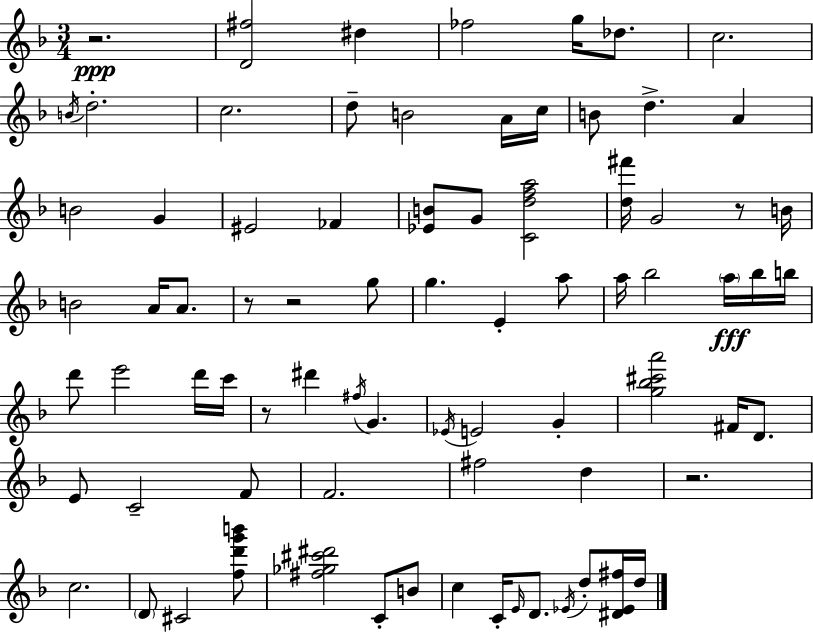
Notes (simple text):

R/h. [D4,F#5]/h D#5/q Fb5/h G5/s Db5/e. C5/h. {B4/s} D5/h. C5/h. D5/e B4/h A4/s C5/s B4/e D5/q. A4/q B4/h G4/q E#4/h Fb4/q [Eb4,B4]/e G4/e [C4,D5,F5,A5]/h [D5,F#6]/s G4/h R/e B4/s B4/h A4/s A4/e. R/e R/h G5/e G5/q. E4/q A5/e A5/s Bb5/h A5/s Bb5/s B5/s D6/e E6/h D6/s C6/s R/e D#6/q {F#5/s} G4/q. {Eb4/s} E4/h G4/q [G5,Bb5,C#6,A6]/h F#4/s D4/e. E4/e C4/h F4/e F4/h. F#5/h D5/q R/h. C5/h. D4/e C#4/h [F5,D6,G6,B6]/e [F#5,Gb5,C#6,D#6]/h C4/e B4/e C5/q C4/s {E4/s} D4/e. {Eb4/s} D5/e [D#4,Eb4,F#5]/s D5/s